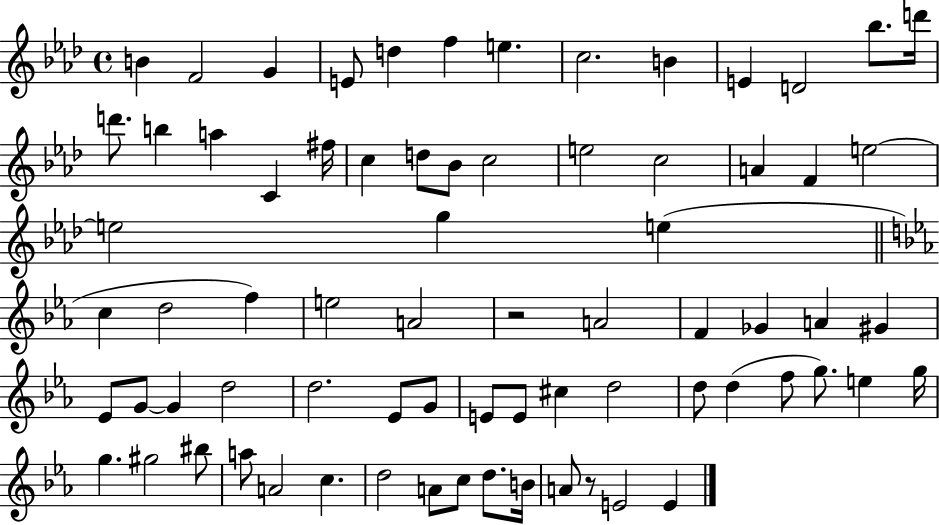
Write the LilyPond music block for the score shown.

{
  \clef treble
  \time 4/4
  \defaultTimeSignature
  \key aes \major
  b'4 f'2 g'4 | e'8 d''4 f''4 e''4. | c''2. b'4 | e'4 d'2 bes''8. d'''16 | \break d'''8. b''4 a''4 c'4 fis''16 | c''4 d''8 bes'8 c''2 | e''2 c''2 | a'4 f'4 e''2~ | \break e''2 g''4 e''4( | \bar "||" \break \key ees \major c''4 d''2 f''4) | e''2 a'2 | r2 a'2 | f'4 ges'4 a'4 gis'4 | \break ees'8 g'8~ g'4 d''2 | d''2. ees'8 g'8 | e'8 e'8 cis''4 d''2 | d''8 d''4( f''8 g''8.) e''4 g''16 | \break g''4. gis''2 bis''8 | a''8 a'2 c''4. | d''2 a'8 c''8 d''8. b'16 | a'8 r8 e'2 e'4 | \break \bar "|."
}